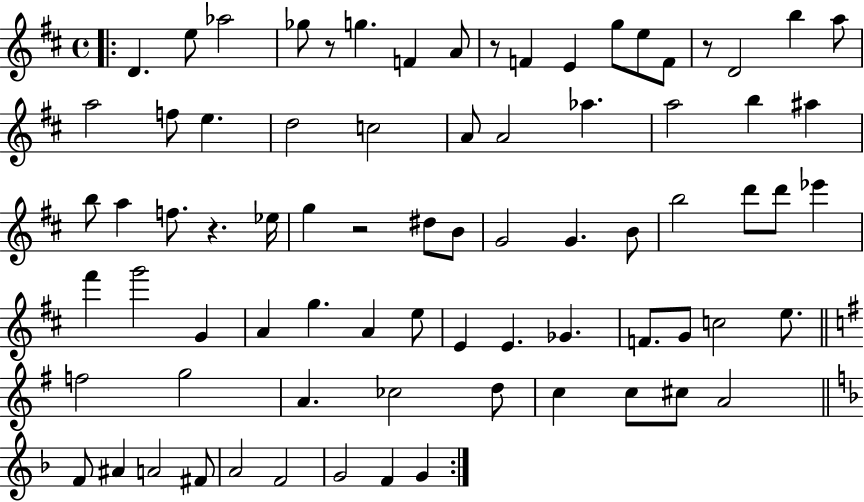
{
  \clef treble
  \time 4/4
  \defaultTimeSignature
  \key d \major
  \repeat volta 2 { \bar ".|:" d'4. e''8 aes''2 | ges''8 r8 g''4. f'4 a'8 | r8 f'4 e'4 g''8 e''8 f'8 | r8 d'2 b''4 a''8 | \break a''2 f''8 e''4. | d''2 c''2 | a'8 a'2 aes''4. | a''2 b''4 ais''4 | \break b''8 a''4 f''8. r4. ees''16 | g''4 r2 dis''8 b'8 | g'2 g'4. b'8 | b''2 d'''8 d'''8 ees'''4 | \break fis'''4 g'''2 g'4 | a'4 g''4. a'4 e''8 | e'4 e'4. ges'4. | f'8. g'8 c''2 e''8. | \break \bar "||" \break \key g \major f''2 g''2 | a'4. ces''2 d''8 | c''4 c''8 cis''8 a'2 | \bar "||" \break \key f \major f'8 ais'4 a'2 fis'8 | a'2 f'2 | g'2 f'4 g'4 | }
}